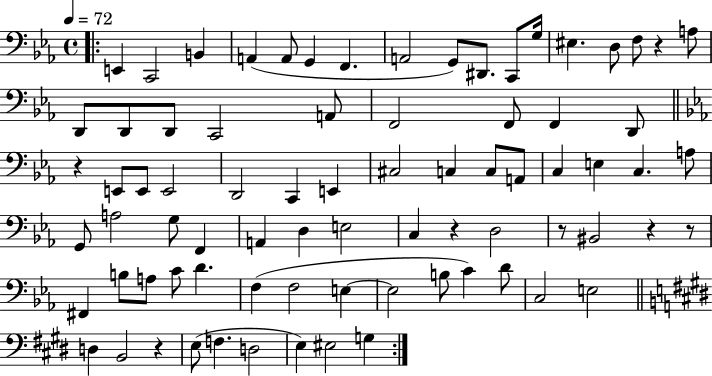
{
  \clef bass
  \time 4/4
  \defaultTimeSignature
  \key ees \major
  \tempo 4 = 72
  \repeat volta 2 { \bar ".|:" e,4 c,2 b,4 | a,4( a,8 g,4 f,4. | a,2 g,8) dis,8. c,8 g16 | eis4. d8 f8 r4 a8 | \break d,8 d,8 d,8 c,2 a,8 | f,2 f,8 f,4 d,8 | \bar "||" \break \key c \minor r4 e,8 e,8 e,2 | d,2 c,4 e,4 | cis2 c4 c8 a,8 | c4 e4 c4. a8 | \break g,8 a2 g8 f,4 | a,4 d4 e2 | c4 r4 d2 | r8 bis,2 r4 r8 | \break fis,4 b8 a8 c'8 d'4. | f4( f2 e4~ | e2 b8 c'4) d'8 | c2 e2 | \break \bar "||" \break \key e \major d4 b,2 r4 | e8( f4. d2 | e4) eis2 g4 | }
}